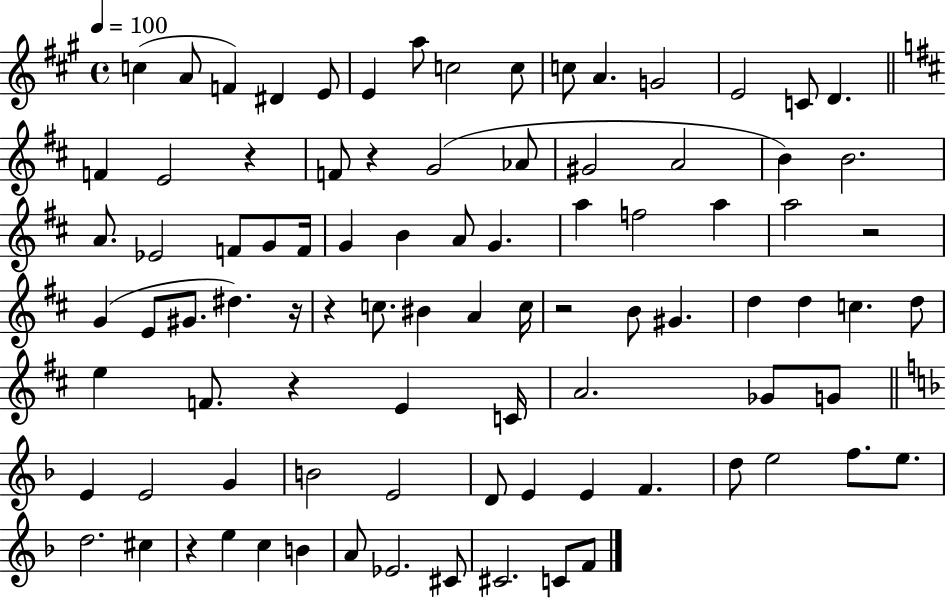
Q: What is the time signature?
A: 4/4